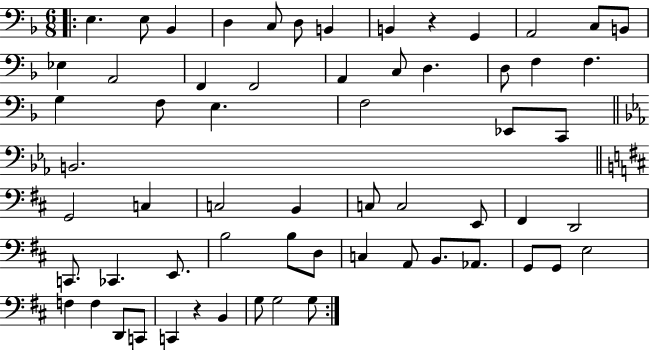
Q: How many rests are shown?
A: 2